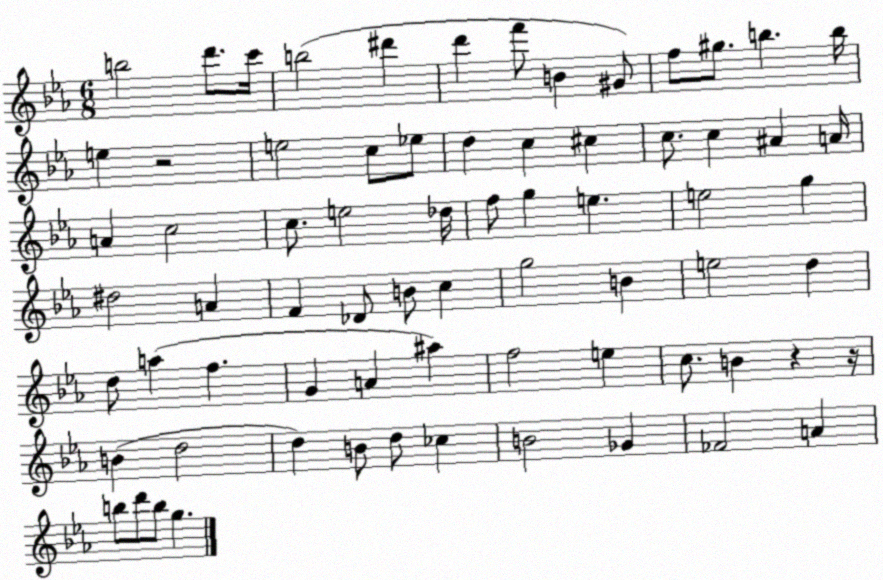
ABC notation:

X:1
T:
M:6/8
L:1/8
K:Eb
=b4 d'3/2 c'/2 | (=b4 ^d'2 | d'2 f' =B2 ^G) | f ^g3/2 =b3 =b/2 |
=e2 z4 | =e4 c _e | d2 c2 ^c2 | c3/2 c2 ^A2 =A/2 |
=A2 c4 | c3/2 =e4 _d/2 | f g2 =e3 | =e4 g2 |
^d4 =A2 | F2 _D =B c2 | g4 =B2 | =e4 d2 |
d (=a2 f3 | G2 =A2 ^a2) | f4 =e2 | c3/2 =B2 z2 z/2 |
(=B2 d4 | d2) =B d _c2 | =B4 _G2 | _F4 =A2 |
=b d' =b g3 |]